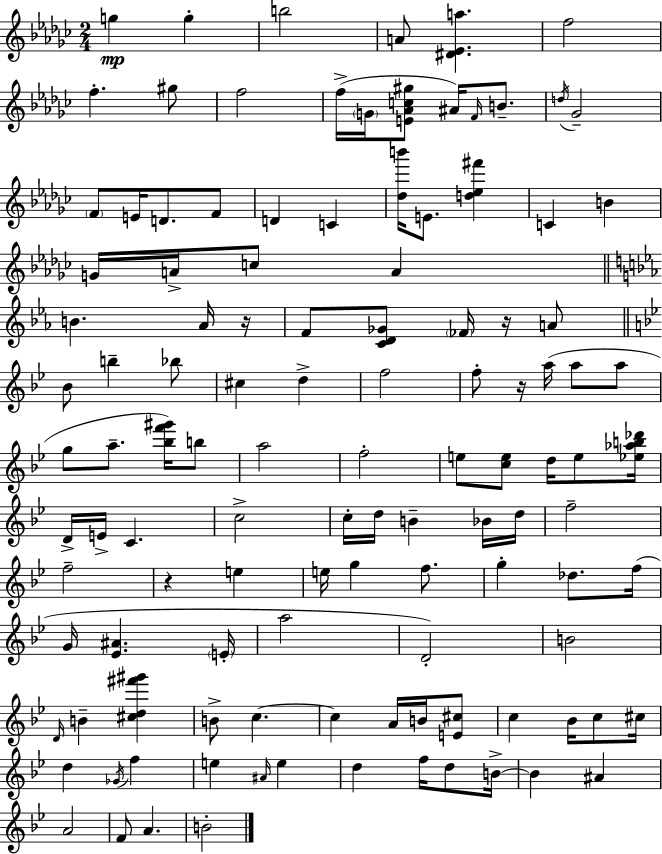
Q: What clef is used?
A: treble